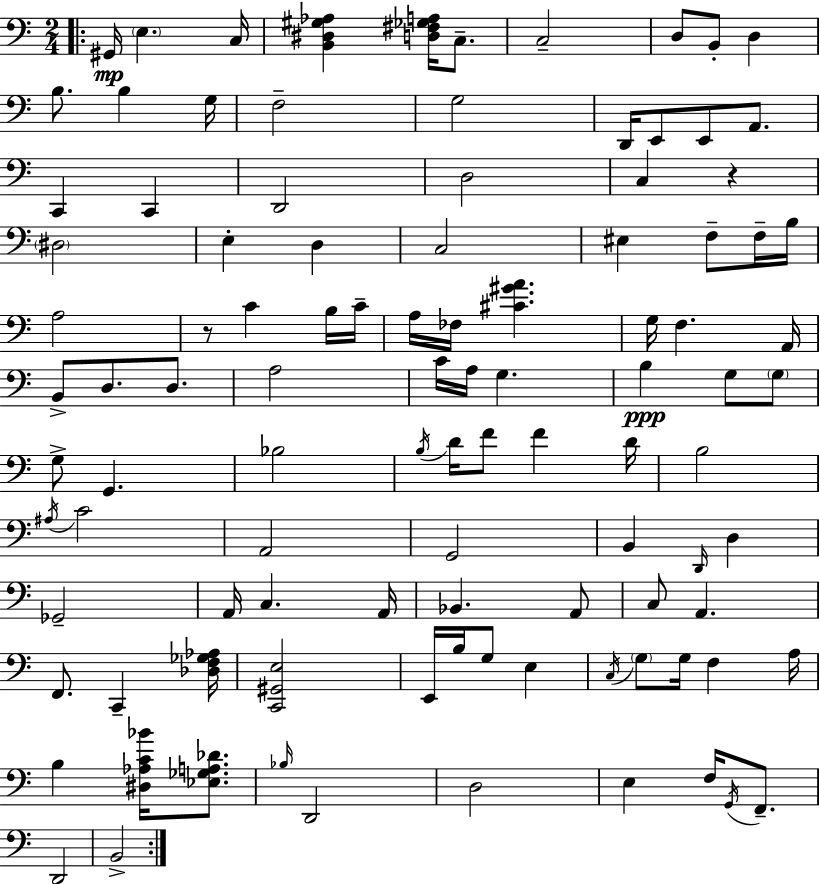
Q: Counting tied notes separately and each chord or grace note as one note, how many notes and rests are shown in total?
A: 103